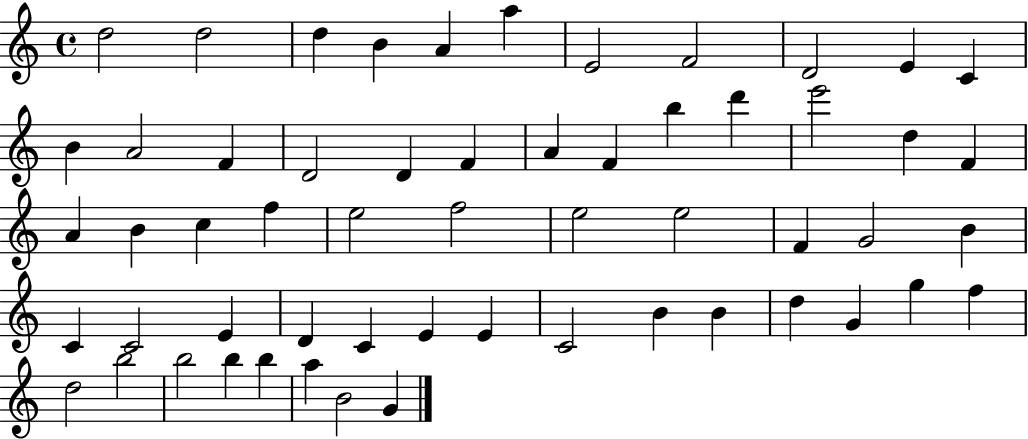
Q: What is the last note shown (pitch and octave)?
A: G4